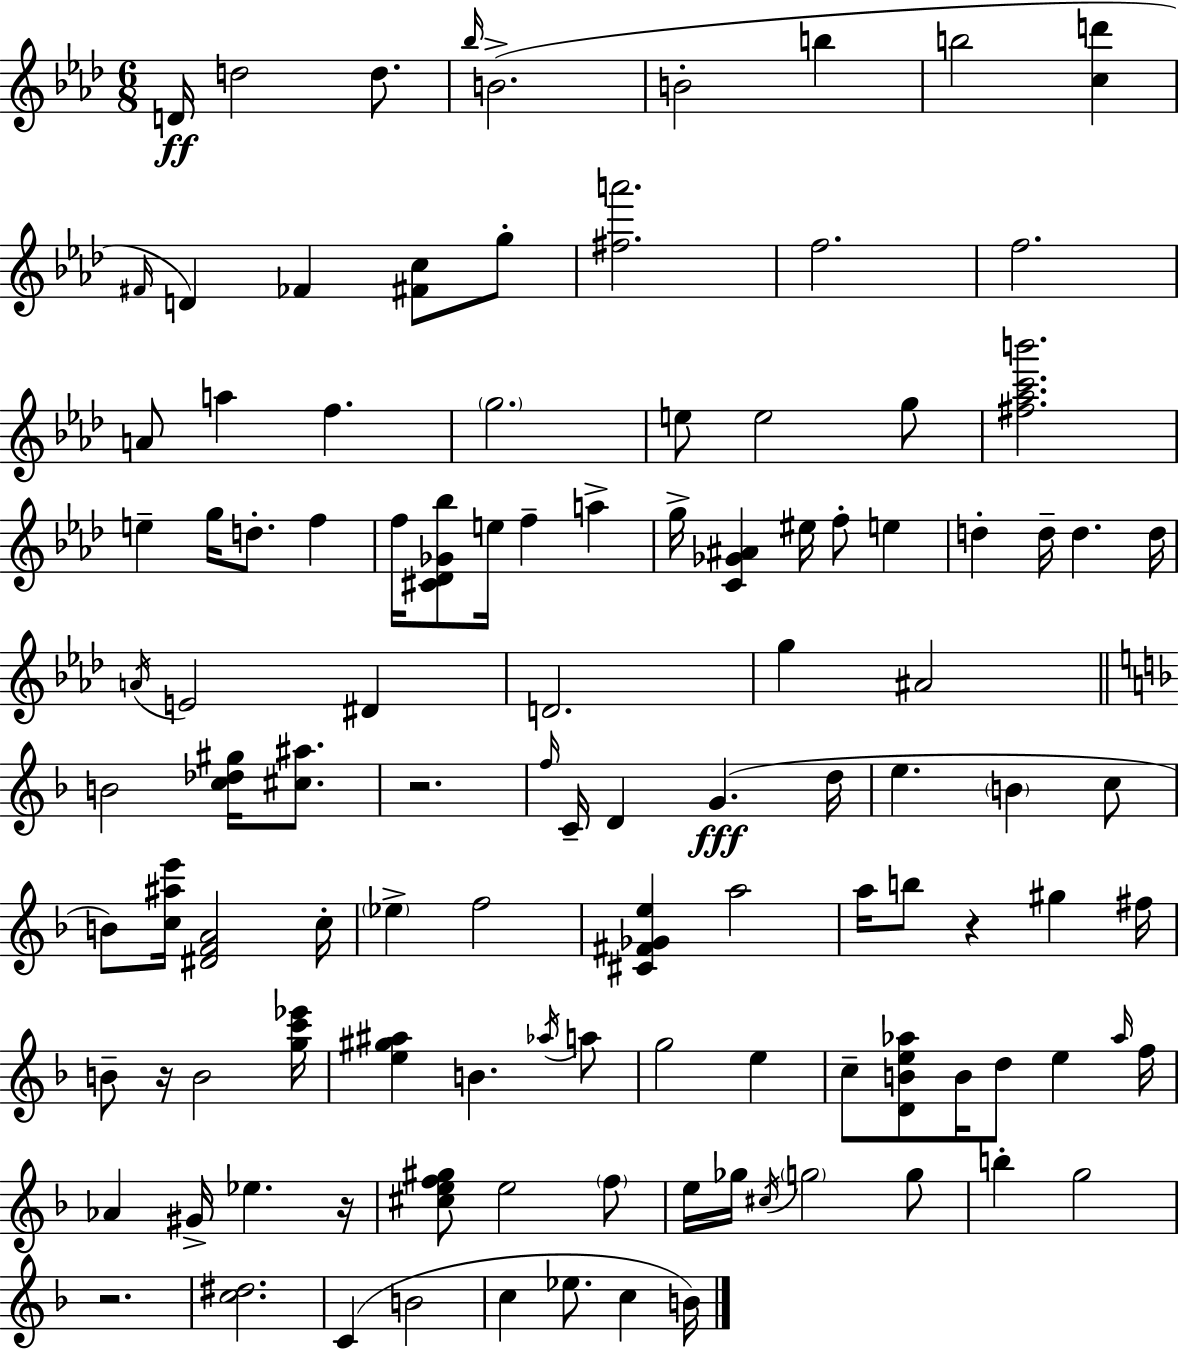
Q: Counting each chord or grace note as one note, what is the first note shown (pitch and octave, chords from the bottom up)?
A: D4